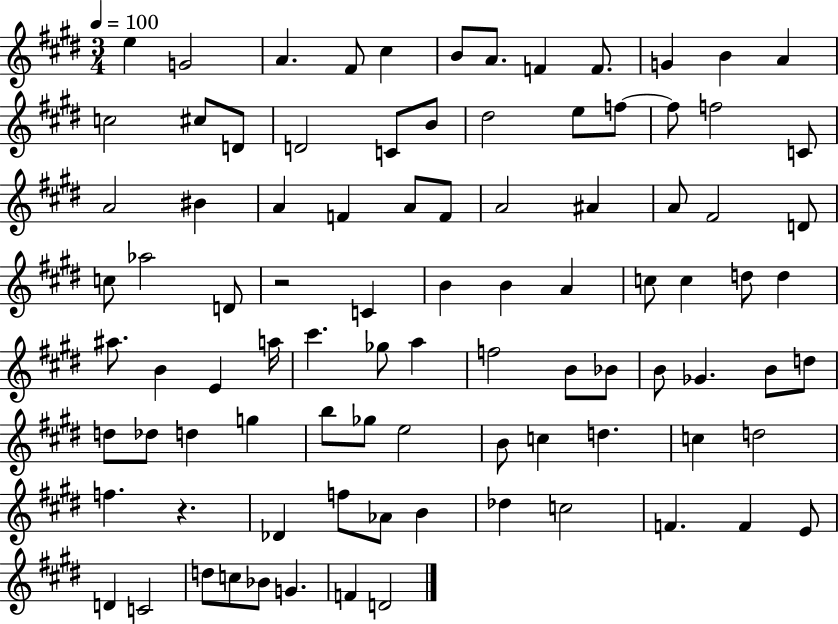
X:1
T:
M:3/4
L:1/8
Q:1/4=100
K:E
e2 =G4 | A3 F c2 | B A3/2 =F2 =F3/2 | =G2 B2 A2 |
=c4 ^c =D | =D4 =C B | d4 e =f- | =f =f4 =C |
A4 ^B2 | A2 =F2 A =F | A4 ^A2 | A F4 =D |
=c _a4 =D | z4 =C2 | B2 B2 A2 | =c =c2 =d =d2 |
^a3/2 B2 E2 =a/2 | c'3 _g a2 | =f4 B _B | B _G3 B =d |
=d _d =d2 =g2 | b _g e4 | B =c2 =d3 | =c2 =d4 |
=f3 z3 | _D2 =f _A B2 | _d2 =c4 | =F3 =F2 E |
=D2 =C4 | =d =c _B =G3 | =F2 =D4 |]